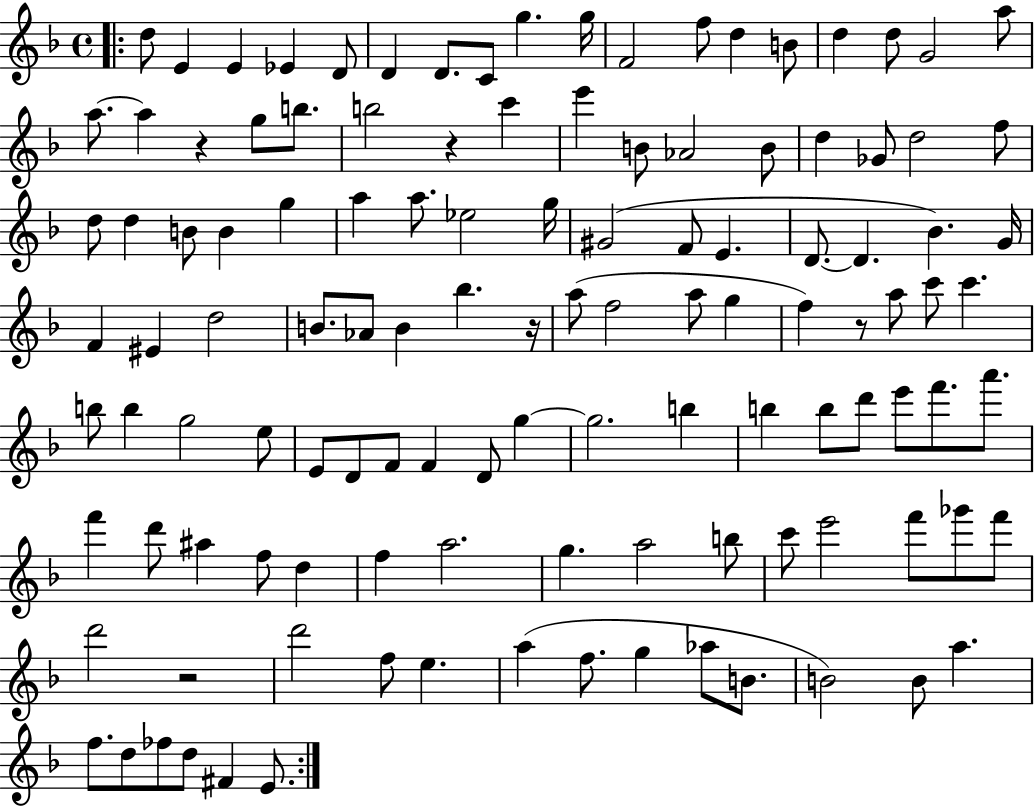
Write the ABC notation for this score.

X:1
T:
M:C
L:1/8
K:F
|: d E2 E2 _E2 D | D2 D3/2 C g3 g/2 | F4 f d2 =B | d2 d G4 a |
a3/2- a2 z2 g =b3/2 | =b4 z2 c'2 | e'2 =B _A4 =B | d2 _G d4 f |
d d2 =B =B2 g2 | a2 a3/2 _e4 g/2 | (^G4 F E3 | D3/2- D3 B3) G/2 |
F2 ^E2 d4 | =B3/2 _A =B2 _b3 z/2 | (a f4 a g2 | f2) z a c' c'3 |
=b =b2 g4 e | E D F F2 D g2- | g6 =b2 | =b2 =b d' e' f'3/2 a'3/2 |
f'2 d' ^a2 f d2 | f2 a6 | g3 a4 =b | c' e'4 f' _g' f' |
d'4 z4 | d'4 f e3 | (a2 f3/2 g2 _a =B3/2 | =B4) =B a3 |
f3/2 d _f d ^F2 E3/2 :|